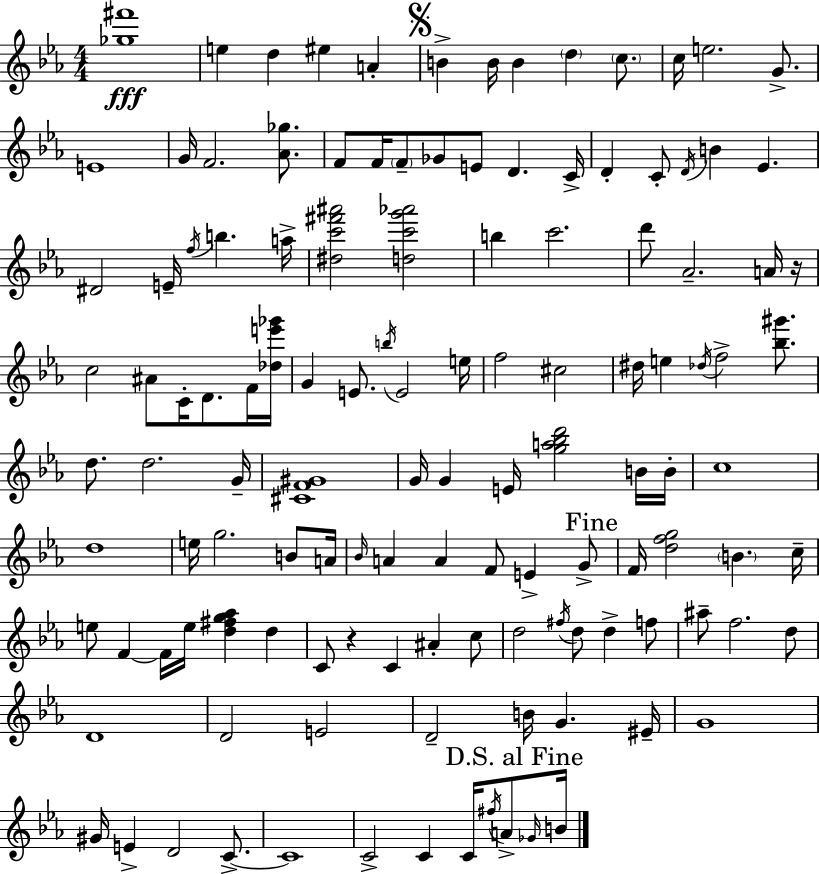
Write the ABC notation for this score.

X:1
T:
M:4/4
L:1/8
K:Eb
!fff![_g^f']8 | =e2 d2 ^e2 .=A2 !segno!| !accent!=B2 =B/2 =B2 d2 c3/2 | c/2 =e6 !accent!G3/2 |
=E8 | G/2 F6 [A_g]3/2 | F F/2 !tenuto!F _G =E D3 !accent!C/2 | .D2 .C {/D/2} =B2 E3 |
^D4 !tenuto!=E/2 {/f/2} =b3 !accent!=a/2 | [^dc'^f'^a']4 [=dc'g'_a']4 | =b2 c'6 | d' !tenuto!A6 =A/2 z/2 |
c4 ^A .C/2 D3/2 F/2 [_d=e'_g']/2 | G2 =E3/2 {/=b/2} =E4 =e/2 | f4 ^c4 | ^d/2 =e2 {/_d/2} !accent!f4 [b^g']3/2 |
d3/2 d6 !tenuto!G/2 | [^CF^G]8 | G/2 G2 =E/2 [g=abd']4 =B/2 .=B/2 | c8 |
d8 | =e/2 g6 =B =A/2 | {B/2} =A2 =A2 F !accent!=E2 !accent!G "^Fine"| F/2 [dfg]4 =B3 !tenuto!c/2 |
=e F2- F/2 =e/2 [d^fga]2 d2 | C z2 C2 .^A2 c | d4 {/^f/2} d !accent!d2 =f | !tenuto!^a f6 d |
D8 | D4 =E4 | !tenuto!D4 =B/2 G3 !tenuto!^E/2 | G8 |
^G/2 !accent!=E2 D4 !accent!C3/2- | C8 | !accent!C4 C2 C/2 {/^f/2} !accent!=A {_G/2} =B/2 "^D.S. al Fine"|]